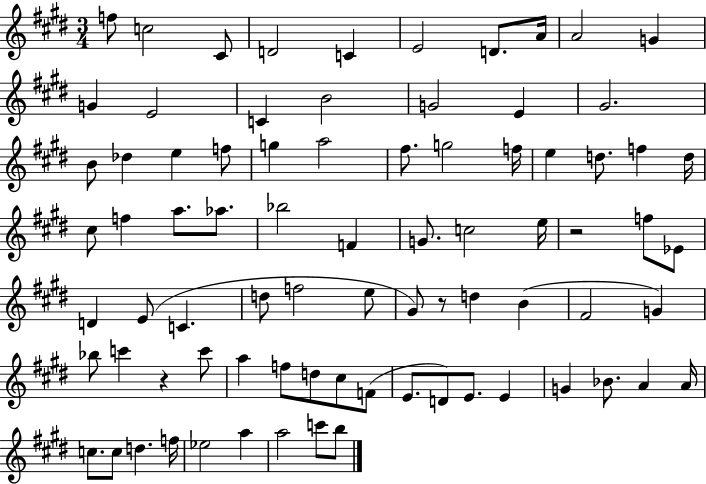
X:1
T:
M:3/4
L:1/8
K:E
=f =c4 ^C | =D4 =C2 | E4 =D3/2 A/2 | A4 =G2 |
=G2 E4 | =C2 B4 | =G4 E2 | G6 |
B _d2 e2 =f | =g2 a4 | f3/2 =g4 =f/2 | e2 =d3/2 =f2 =d/2 |
c =f2 a3/2 _a3/2 | _b4 =F2 | =G3/2 =c4 e/2 | z4 =f _E |
=D2 (E =C3 | =d =f4 e | G) z =d2 (B2 | F4 =G2) |
_b =c'2 z2 =c' | a2 =f =d c (=F | E3/2 =D) E3/2 E2 | =G2 _B3/2 A2 A/2 |
=c3/2 =c =d3 =f/2 | _e4 a2 | a4 =c' b |]